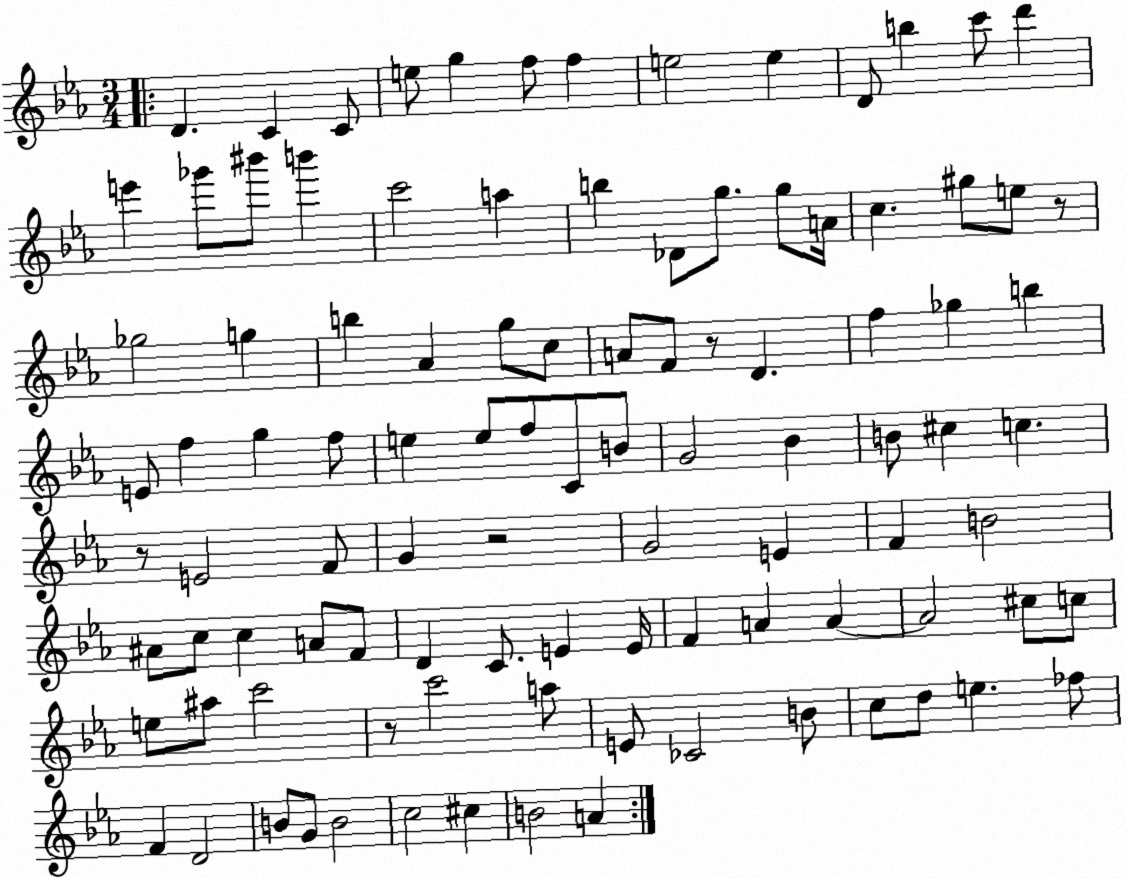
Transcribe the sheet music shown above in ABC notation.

X:1
T:
M:3/4
L:1/8
K:Eb
|: D3 C2 C | =e g2 f f2 | =e4 =e2 | D =b2 c' d'2 |
=e'2 _g' ^b' =b'2 | c'4 =a2 | =b2 _D g3/2 g =A/2 | c3 ^g =e z |
_g4 =g2 | =b2 A2 g c | =A F z D3 | f2 _g2 =b2 |
=E f2 g2 f | =e2 =e f C =B | G4 B2 | =B ^c2 =c3 |
z =E4 F | G2 z4 | G4 =E2 | F2 =B4 |
^A c c2 =A F | D2 C3/2 =E2 =E/2 | F2 =A2 =A2- | =A4 ^c =c |
=e ^a c'4 | z c'4 =a | =E _C4 =B | c d =e3 _f |
F2 D4 | =B G =B4 | c4 ^c2 | =B4 =A2 :|